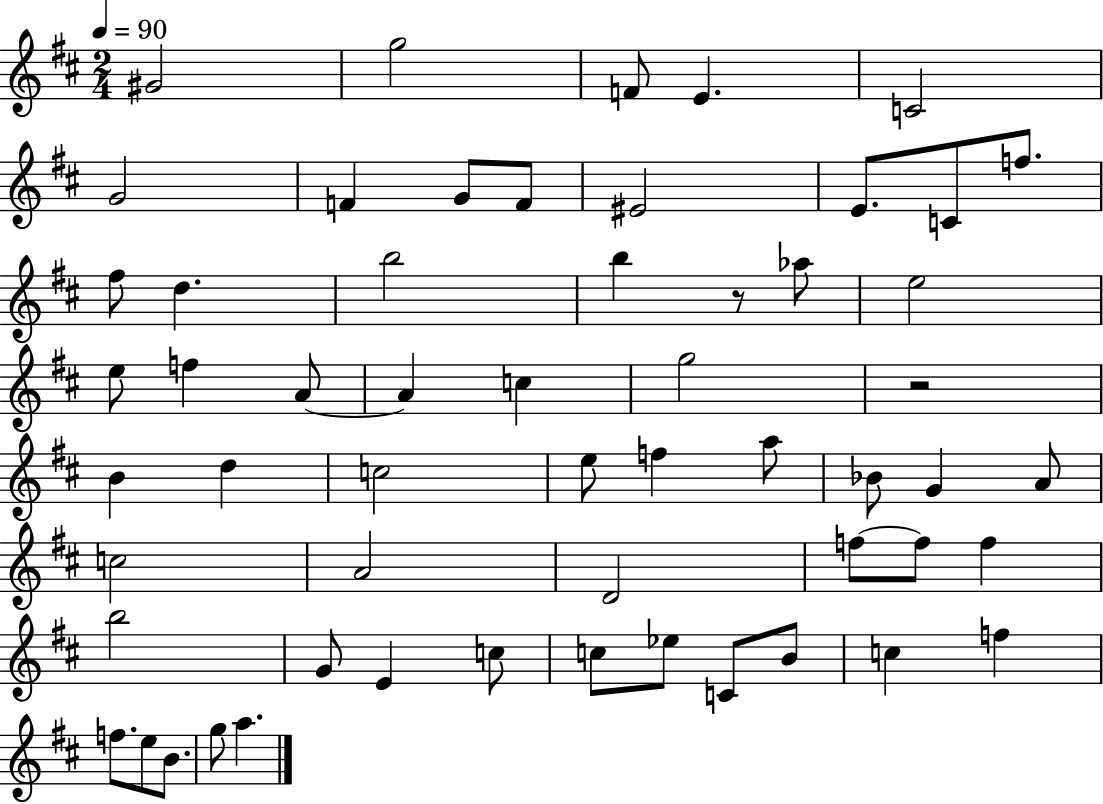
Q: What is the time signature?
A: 2/4